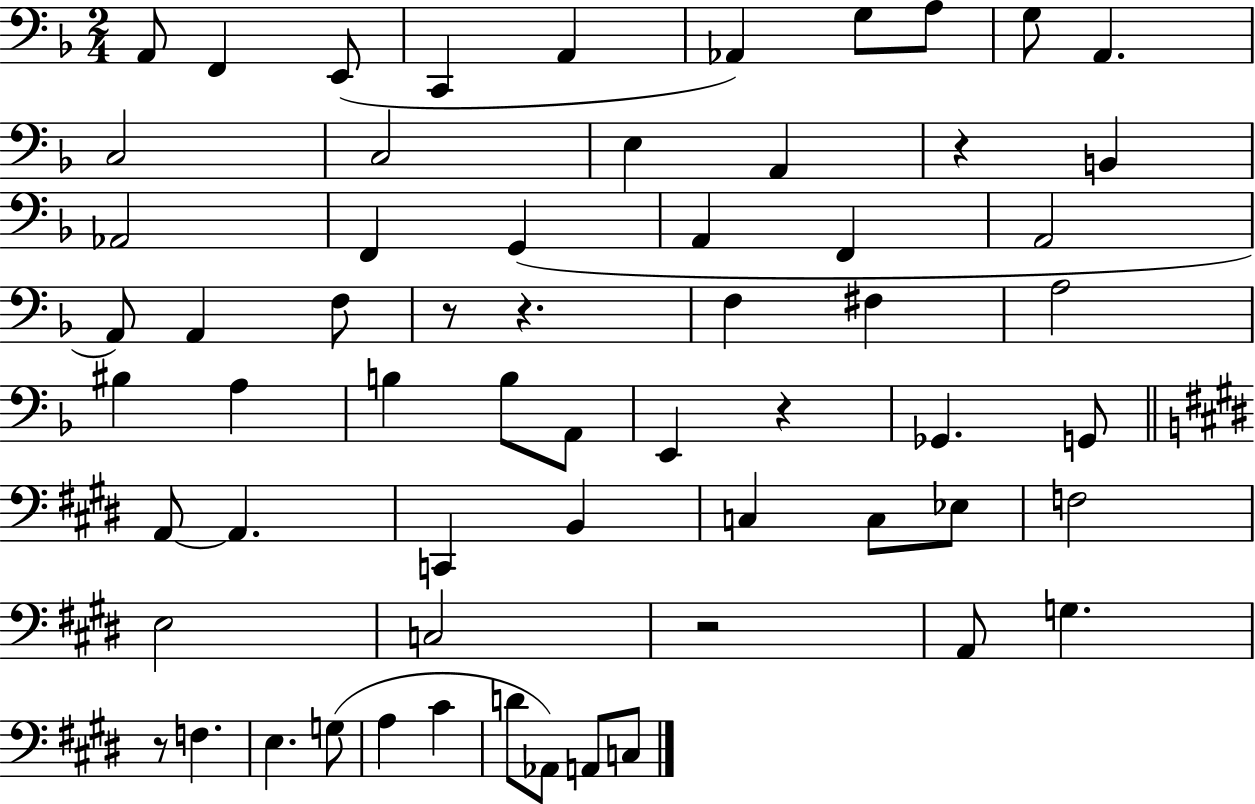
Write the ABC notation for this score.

X:1
T:
M:2/4
L:1/8
K:F clef=bass
A,, F,,2 (E,, | C,,2 A,,2 | _A,,2) G, =A, | G, A,,3 |
C,4 | C,4 | E,2 A,,2 | z2 =B,,2 |
_A,,4 | F,,2 (G,,2 | A,,2 F,,2 | A,,4 |
A,,) A,,2 F, | z z3 | F,2 ^F,2 | A,4 |
^B,2 A,2 | =B,2 =B, A,, | E,,2 z2 | _G,,3 =G,, ||
K:E clef=bass
A,,- A,,3 | =C,,2 B,,2 | =C,2 =C, _E, | =F,4 |
E,4 | =C,4 | z4 | A,, =G,3 |
z =F,3 | E,3 (=G, | A,2 C2 | =D _A,,) =A,, =C, |]